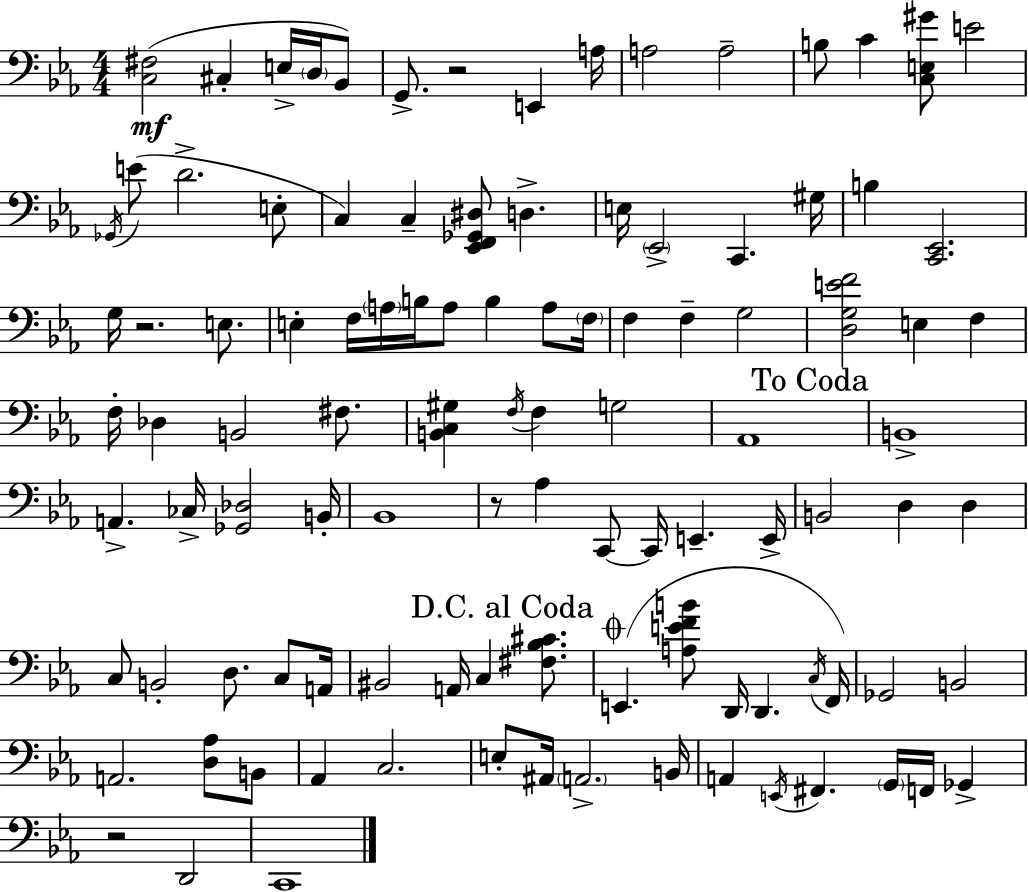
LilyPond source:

{
  \clef bass
  \numericTimeSignature
  \time 4/4
  \key ees \major
  <c fis>2(\mf cis4-. e16-> \parenthesize d16 bes,8) | g,8.-> r2 e,4 a16 | a2 a2-- | b8 c'4 <c e gis'>8 e'2 | \break \acciaccatura { ges,16 } e'8( d'2.-> e8-. | c4) c4-- <ees, f, ges, dis>8 d4.-> | e16 \parenthesize ees,2-> c,4. gis16 | b4 <c, ees,>2. | \break g16 r2. e8. | e4-. f16 \parenthesize a16 b16 a8 b4 a8 \parenthesize f16 | f4 f4-- g2 | <d g e' f'>2 e4 f4 | \break f16-. des4 b,2 fis8. | <b, c gis>4 \acciaccatura { f16 } f4 g2 | aes,1 | \once \override Score.RehearsalMark.break-visibility = #begin-of-line-invisible \once \override Score.RehearsalMark.self-alignment-X = #RIGHT \mark "To Coda" b,1-> | \break a,4.-> ces16-> <ges, des>2 b,16-. | bes,1 | r8 aes4 c,8~ c,16 e,4.-- e,16-> | b,2 d4 d4 | \break c8 b,2-. d8. c8 a,16 | bis,2 a,16 c4 <fis bes cis'>8. | \once \override Score.RehearsalMark.break-visibility = #begin-of-line-invisible \once \override Score.RehearsalMark.self-alignment-X = #RIGHT \mark "D.C. al Coda" <>^\markup { \musicglyph "scripts.coda" } e,4.( <a e' f' b'>8 d,16 d,4. \acciaccatura { c16 } f,16) | ges,2 b,2 | \break a,2. <d aes>8 b,8 | aes,4 c2. | e8-. ais,16 \parenthesize a,2.-> b,16 | a,4 \acciaccatura { e,16 } fis,4. \parenthesize g,16 f,16 ges,4-> | \break r2 d,2 | c,1 | \bar "|."
}